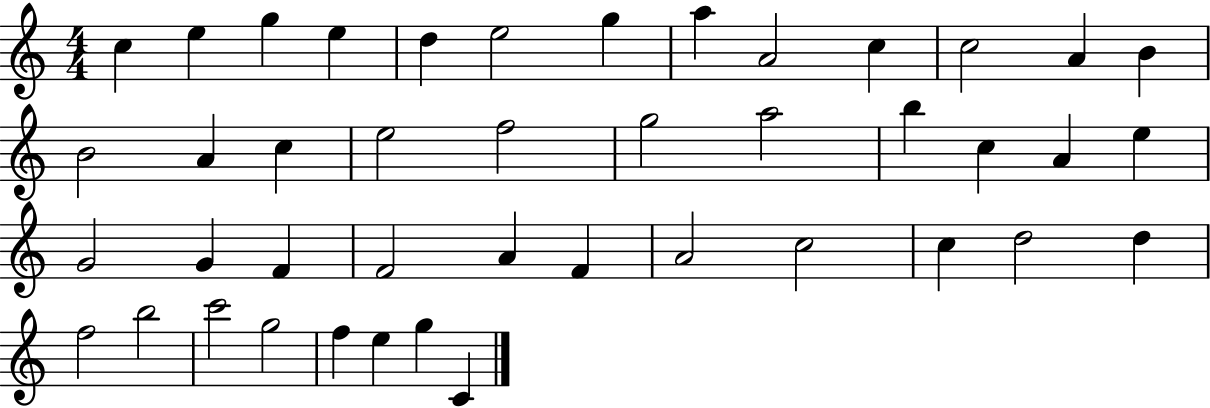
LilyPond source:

{
  \clef treble
  \numericTimeSignature
  \time 4/4
  \key c \major
  c''4 e''4 g''4 e''4 | d''4 e''2 g''4 | a''4 a'2 c''4 | c''2 a'4 b'4 | \break b'2 a'4 c''4 | e''2 f''2 | g''2 a''2 | b''4 c''4 a'4 e''4 | \break g'2 g'4 f'4 | f'2 a'4 f'4 | a'2 c''2 | c''4 d''2 d''4 | \break f''2 b''2 | c'''2 g''2 | f''4 e''4 g''4 c'4 | \bar "|."
}